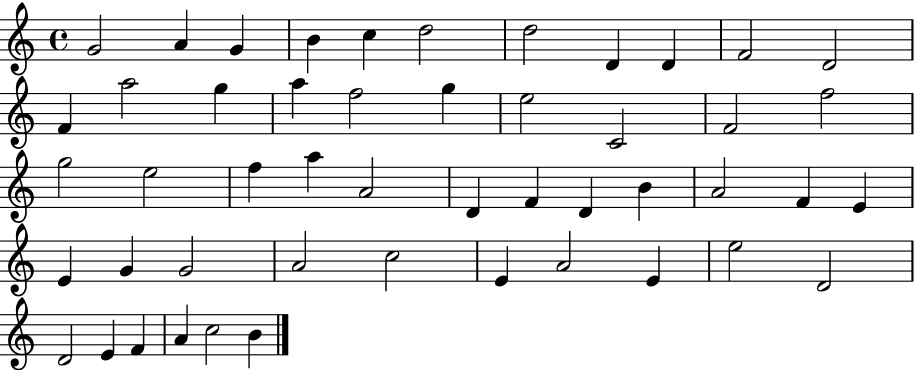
{
  \clef treble
  \time 4/4
  \defaultTimeSignature
  \key c \major
  g'2 a'4 g'4 | b'4 c''4 d''2 | d''2 d'4 d'4 | f'2 d'2 | \break f'4 a''2 g''4 | a''4 f''2 g''4 | e''2 c'2 | f'2 f''2 | \break g''2 e''2 | f''4 a''4 a'2 | d'4 f'4 d'4 b'4 | a'2 f'4 e'4 | \break e'4 g'4 g'2 | a'2 c''2 | e'4 a'2 e'4 | e''2 d'2 | \break d'2 e'4 f'4 | a'4 c''2 b'4 | \bar "|."
}